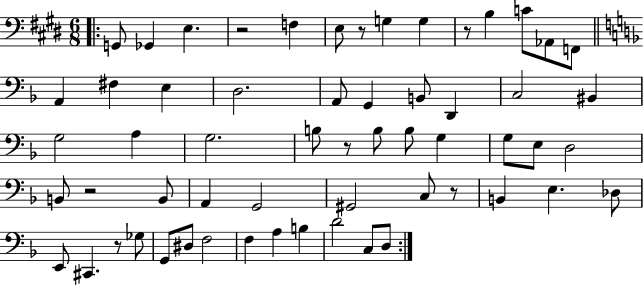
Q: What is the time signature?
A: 6/8